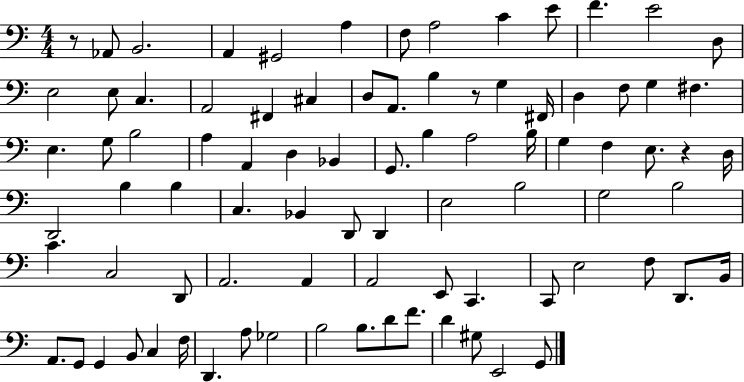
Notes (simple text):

R/e Ab2/e B2/h. A2/q G#2/h A3/q F3/e A3/h C4/q E4/e F4/q. E4/h D3/e E3/h E3/e C3/q. A2/h F#2/q C#3/q D3/e A2/e. B3/q R/e G3/q F#2/s D3/q F3/e G3/q F#3/q. E3/q. G3/e B3/h A3/q A2/q D3/q Bb2/q G2/e. B3/q A3/h B3/s G3/q F3/q E3/e. R/q D3/s D2/h B3/q B3/q C3/q. Bb2/q D2/e D2/q E3/h B3/h G3/h B3/h C4/q. C3/h D2/e A2/h. A2/q A2/h E2/e C2/q. C2/e E3/h F3/e D2/e. B2/s A2/e. G2/e G2/q B2/e C3/q F3/s D2/q. A3/e Gb3/h B3/h B3/e. D4/e F4/e. D4/q G#3/e E2/h G2/e